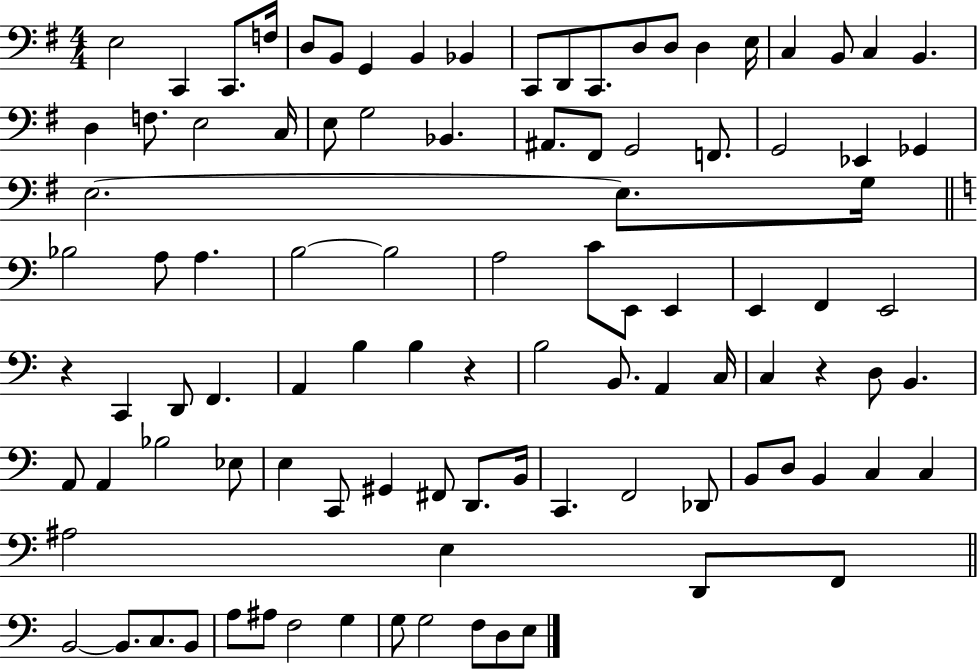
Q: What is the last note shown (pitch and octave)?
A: E3